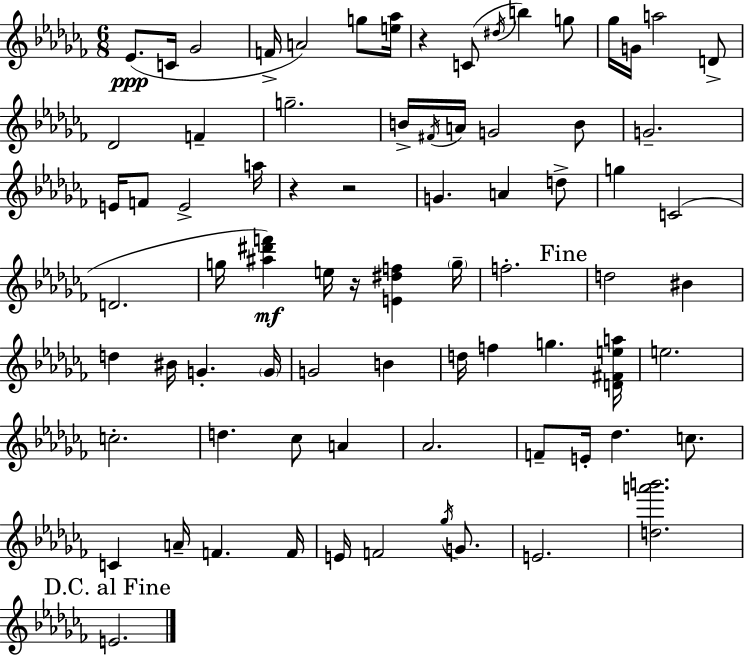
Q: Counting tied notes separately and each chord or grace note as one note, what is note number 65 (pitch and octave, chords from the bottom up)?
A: F4